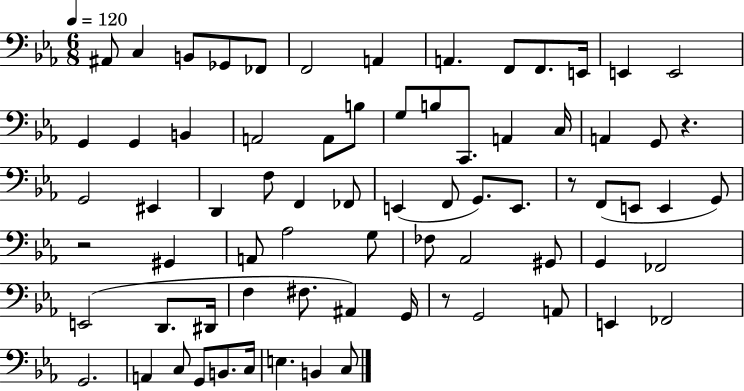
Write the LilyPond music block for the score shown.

{
  \clef bass
  \numericTimeSignature
  \time 6/8
  \key ees \major
  \tempo 4 = 120
  ais,8 c4 b,8 ges,8 fes,8 | f,2 a,4 | a,4. f,8 f,8. e,16 | e,4 e,2 | \break g,4 g,4 b,4 | a,2 a,8 b8 | g8 b8 c,8. a,4 c16 | a,4 g,8 r4. | \break g,2 eis,4 | d,4 f8 f,4 fes,8 | e,4( f,8 g,8.) e,8. | r8 f,8( e,8 e,4 g,8) | \break r2 gis,4 | a,8 aes2 g8 | fes8 aes,2 gis,8 | g,4 fes,2 | \break e,2( d,8. dis,16 | f4 fis8. ais,4) g,16 | r8 g,2 a,8 | e,4 fes,2 | \break g,2. | a,4 c8 g,8 b,8. c16 | e4. b,4 c8 | \bar "|."
}